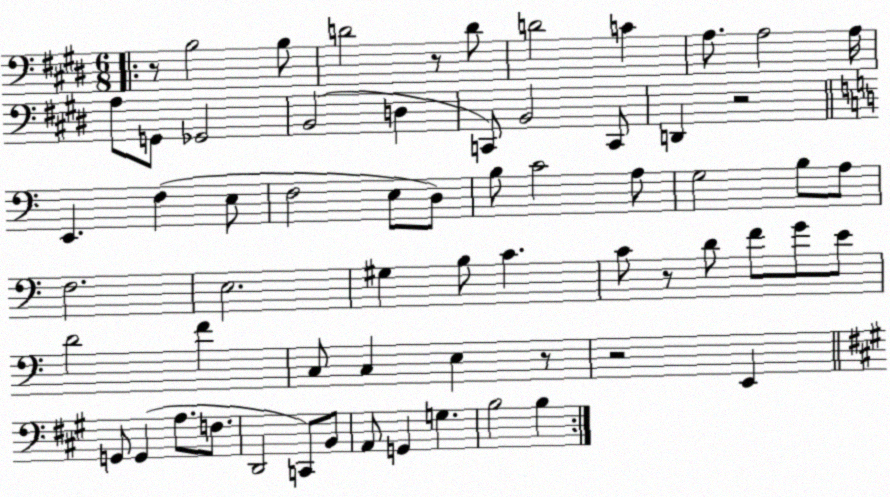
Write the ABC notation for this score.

X:1
T:
M:6/8
L:1/8
K:E clef=bass
|: z B,4 B, | =D4 z =D | =D4 =C2 | A,3/2 A,4 A,/2 |
A, =G,, _G,,4 | (B,,4 =D,2 | =C,,) B,,4 =C,, | =D,,2 z4 ||
K:C clef=bass
E,,3 (F,2 E, | F,4 E, D,) | B, C4 A, | G,4 B, A, |
F,6 | E,6 | ^G,2 B, C3 | C z D F G E |
D4 F2 | C, C,2 E,2 z | z4 E,,2 ||
K:A clef=bass
=G,, (=G,,2 A,3/2 =F,3/2 | D,,4 =C,,) B,, | A,, =G,,2 =G,3 | B,4 B,2 :|